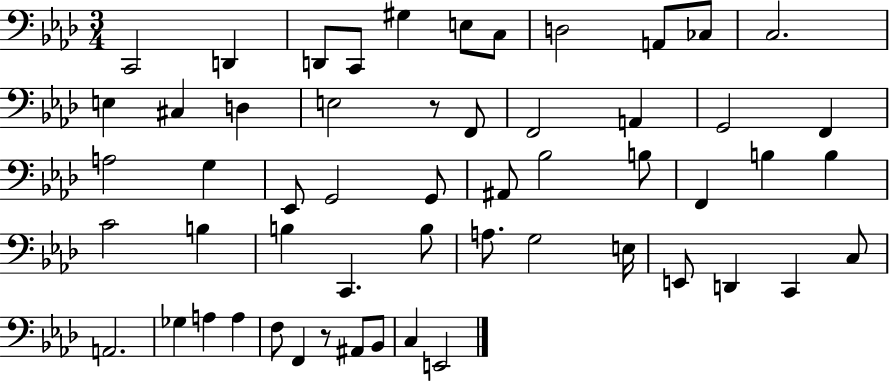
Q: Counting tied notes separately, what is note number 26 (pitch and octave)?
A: A#2